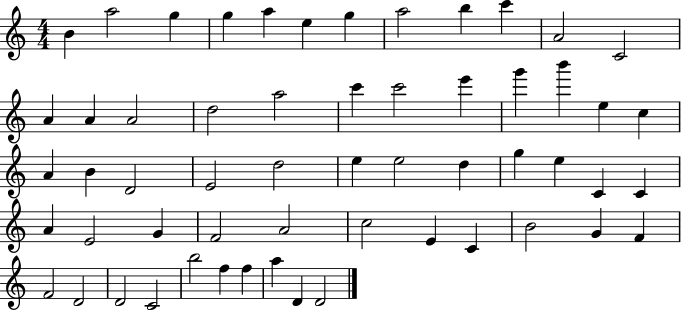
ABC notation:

X:1
T:
M:4/4
L:1/8
K:C
B2 a4 g2 | g2 a2 e2 g2 | a4 b2 c'2 | A4 C4 |
A2 A2 A4 | d4 a4 | c'2 c'4 e'2 | g'2 b'2 e2 c2 |
A2 B2 D4 | E4 d4 | e2 e4 d2 | g2 e2 C2 C2 |
A2 E4 G2 | F4 A4 | c4 E2 C2 | B4 G2 F2 |
F4 D4 | D4 C4 | b4 f2 f2 | a2 D2 D4 |]